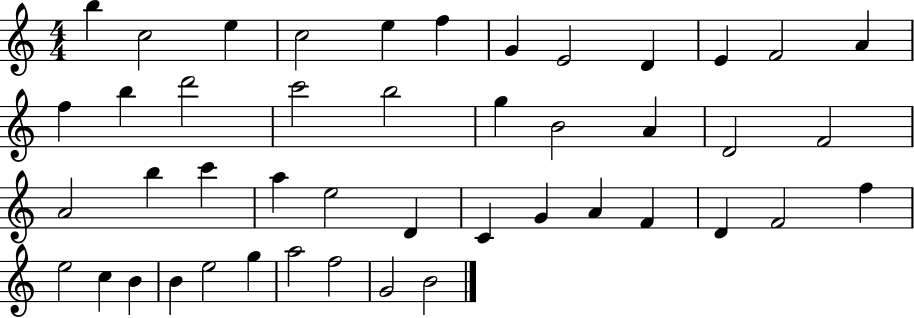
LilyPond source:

{
  \clef treble
  \numericTimeSignature
  \time 4/4
  \key c \major
  b''4 c''2 e''4 | c''2 e''4 f''4 | g'4 e'2 d'4 | e'4 f'2 a'4 | \break f''4 b''4 d'''2 | c'''2 b''2 | g''4 b'2 a'4 | d'2 f'2 | \break a'2 b''4 c'''4 | a''4 e''2 d'4 | c'4 g'4 a'4 f'4 | d'4 f'2 f''4 | \break e''2 c''4 b'4 | b'4 e''2 g''4 | a''2 f''2 | g'2 b'2 | \break \bar "|."
}